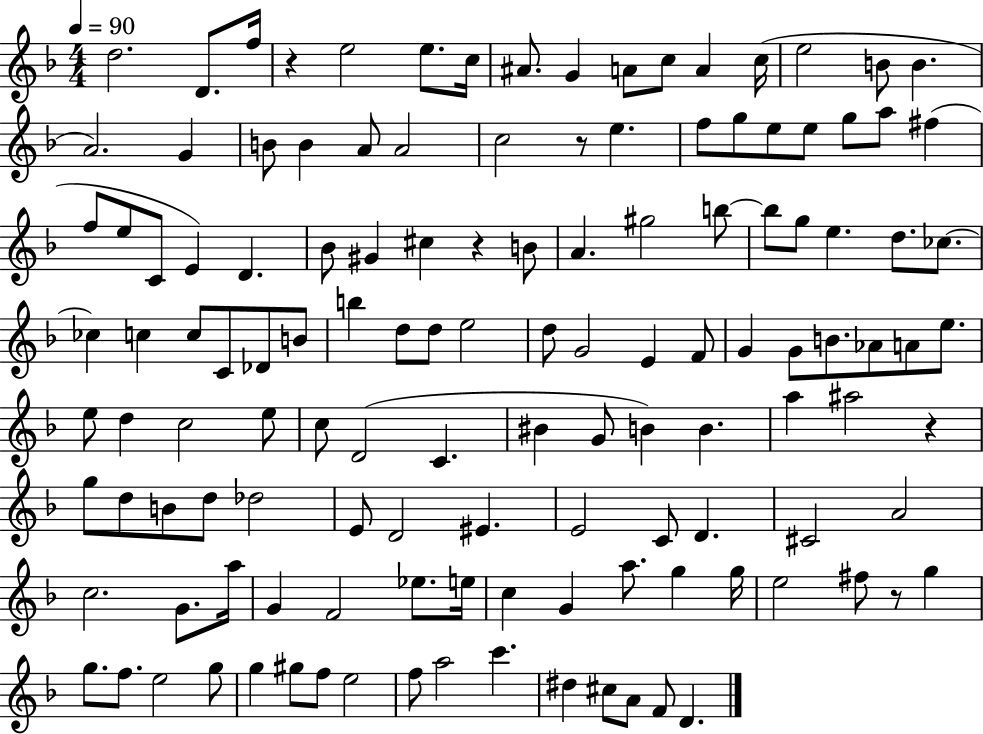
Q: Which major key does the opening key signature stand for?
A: F major